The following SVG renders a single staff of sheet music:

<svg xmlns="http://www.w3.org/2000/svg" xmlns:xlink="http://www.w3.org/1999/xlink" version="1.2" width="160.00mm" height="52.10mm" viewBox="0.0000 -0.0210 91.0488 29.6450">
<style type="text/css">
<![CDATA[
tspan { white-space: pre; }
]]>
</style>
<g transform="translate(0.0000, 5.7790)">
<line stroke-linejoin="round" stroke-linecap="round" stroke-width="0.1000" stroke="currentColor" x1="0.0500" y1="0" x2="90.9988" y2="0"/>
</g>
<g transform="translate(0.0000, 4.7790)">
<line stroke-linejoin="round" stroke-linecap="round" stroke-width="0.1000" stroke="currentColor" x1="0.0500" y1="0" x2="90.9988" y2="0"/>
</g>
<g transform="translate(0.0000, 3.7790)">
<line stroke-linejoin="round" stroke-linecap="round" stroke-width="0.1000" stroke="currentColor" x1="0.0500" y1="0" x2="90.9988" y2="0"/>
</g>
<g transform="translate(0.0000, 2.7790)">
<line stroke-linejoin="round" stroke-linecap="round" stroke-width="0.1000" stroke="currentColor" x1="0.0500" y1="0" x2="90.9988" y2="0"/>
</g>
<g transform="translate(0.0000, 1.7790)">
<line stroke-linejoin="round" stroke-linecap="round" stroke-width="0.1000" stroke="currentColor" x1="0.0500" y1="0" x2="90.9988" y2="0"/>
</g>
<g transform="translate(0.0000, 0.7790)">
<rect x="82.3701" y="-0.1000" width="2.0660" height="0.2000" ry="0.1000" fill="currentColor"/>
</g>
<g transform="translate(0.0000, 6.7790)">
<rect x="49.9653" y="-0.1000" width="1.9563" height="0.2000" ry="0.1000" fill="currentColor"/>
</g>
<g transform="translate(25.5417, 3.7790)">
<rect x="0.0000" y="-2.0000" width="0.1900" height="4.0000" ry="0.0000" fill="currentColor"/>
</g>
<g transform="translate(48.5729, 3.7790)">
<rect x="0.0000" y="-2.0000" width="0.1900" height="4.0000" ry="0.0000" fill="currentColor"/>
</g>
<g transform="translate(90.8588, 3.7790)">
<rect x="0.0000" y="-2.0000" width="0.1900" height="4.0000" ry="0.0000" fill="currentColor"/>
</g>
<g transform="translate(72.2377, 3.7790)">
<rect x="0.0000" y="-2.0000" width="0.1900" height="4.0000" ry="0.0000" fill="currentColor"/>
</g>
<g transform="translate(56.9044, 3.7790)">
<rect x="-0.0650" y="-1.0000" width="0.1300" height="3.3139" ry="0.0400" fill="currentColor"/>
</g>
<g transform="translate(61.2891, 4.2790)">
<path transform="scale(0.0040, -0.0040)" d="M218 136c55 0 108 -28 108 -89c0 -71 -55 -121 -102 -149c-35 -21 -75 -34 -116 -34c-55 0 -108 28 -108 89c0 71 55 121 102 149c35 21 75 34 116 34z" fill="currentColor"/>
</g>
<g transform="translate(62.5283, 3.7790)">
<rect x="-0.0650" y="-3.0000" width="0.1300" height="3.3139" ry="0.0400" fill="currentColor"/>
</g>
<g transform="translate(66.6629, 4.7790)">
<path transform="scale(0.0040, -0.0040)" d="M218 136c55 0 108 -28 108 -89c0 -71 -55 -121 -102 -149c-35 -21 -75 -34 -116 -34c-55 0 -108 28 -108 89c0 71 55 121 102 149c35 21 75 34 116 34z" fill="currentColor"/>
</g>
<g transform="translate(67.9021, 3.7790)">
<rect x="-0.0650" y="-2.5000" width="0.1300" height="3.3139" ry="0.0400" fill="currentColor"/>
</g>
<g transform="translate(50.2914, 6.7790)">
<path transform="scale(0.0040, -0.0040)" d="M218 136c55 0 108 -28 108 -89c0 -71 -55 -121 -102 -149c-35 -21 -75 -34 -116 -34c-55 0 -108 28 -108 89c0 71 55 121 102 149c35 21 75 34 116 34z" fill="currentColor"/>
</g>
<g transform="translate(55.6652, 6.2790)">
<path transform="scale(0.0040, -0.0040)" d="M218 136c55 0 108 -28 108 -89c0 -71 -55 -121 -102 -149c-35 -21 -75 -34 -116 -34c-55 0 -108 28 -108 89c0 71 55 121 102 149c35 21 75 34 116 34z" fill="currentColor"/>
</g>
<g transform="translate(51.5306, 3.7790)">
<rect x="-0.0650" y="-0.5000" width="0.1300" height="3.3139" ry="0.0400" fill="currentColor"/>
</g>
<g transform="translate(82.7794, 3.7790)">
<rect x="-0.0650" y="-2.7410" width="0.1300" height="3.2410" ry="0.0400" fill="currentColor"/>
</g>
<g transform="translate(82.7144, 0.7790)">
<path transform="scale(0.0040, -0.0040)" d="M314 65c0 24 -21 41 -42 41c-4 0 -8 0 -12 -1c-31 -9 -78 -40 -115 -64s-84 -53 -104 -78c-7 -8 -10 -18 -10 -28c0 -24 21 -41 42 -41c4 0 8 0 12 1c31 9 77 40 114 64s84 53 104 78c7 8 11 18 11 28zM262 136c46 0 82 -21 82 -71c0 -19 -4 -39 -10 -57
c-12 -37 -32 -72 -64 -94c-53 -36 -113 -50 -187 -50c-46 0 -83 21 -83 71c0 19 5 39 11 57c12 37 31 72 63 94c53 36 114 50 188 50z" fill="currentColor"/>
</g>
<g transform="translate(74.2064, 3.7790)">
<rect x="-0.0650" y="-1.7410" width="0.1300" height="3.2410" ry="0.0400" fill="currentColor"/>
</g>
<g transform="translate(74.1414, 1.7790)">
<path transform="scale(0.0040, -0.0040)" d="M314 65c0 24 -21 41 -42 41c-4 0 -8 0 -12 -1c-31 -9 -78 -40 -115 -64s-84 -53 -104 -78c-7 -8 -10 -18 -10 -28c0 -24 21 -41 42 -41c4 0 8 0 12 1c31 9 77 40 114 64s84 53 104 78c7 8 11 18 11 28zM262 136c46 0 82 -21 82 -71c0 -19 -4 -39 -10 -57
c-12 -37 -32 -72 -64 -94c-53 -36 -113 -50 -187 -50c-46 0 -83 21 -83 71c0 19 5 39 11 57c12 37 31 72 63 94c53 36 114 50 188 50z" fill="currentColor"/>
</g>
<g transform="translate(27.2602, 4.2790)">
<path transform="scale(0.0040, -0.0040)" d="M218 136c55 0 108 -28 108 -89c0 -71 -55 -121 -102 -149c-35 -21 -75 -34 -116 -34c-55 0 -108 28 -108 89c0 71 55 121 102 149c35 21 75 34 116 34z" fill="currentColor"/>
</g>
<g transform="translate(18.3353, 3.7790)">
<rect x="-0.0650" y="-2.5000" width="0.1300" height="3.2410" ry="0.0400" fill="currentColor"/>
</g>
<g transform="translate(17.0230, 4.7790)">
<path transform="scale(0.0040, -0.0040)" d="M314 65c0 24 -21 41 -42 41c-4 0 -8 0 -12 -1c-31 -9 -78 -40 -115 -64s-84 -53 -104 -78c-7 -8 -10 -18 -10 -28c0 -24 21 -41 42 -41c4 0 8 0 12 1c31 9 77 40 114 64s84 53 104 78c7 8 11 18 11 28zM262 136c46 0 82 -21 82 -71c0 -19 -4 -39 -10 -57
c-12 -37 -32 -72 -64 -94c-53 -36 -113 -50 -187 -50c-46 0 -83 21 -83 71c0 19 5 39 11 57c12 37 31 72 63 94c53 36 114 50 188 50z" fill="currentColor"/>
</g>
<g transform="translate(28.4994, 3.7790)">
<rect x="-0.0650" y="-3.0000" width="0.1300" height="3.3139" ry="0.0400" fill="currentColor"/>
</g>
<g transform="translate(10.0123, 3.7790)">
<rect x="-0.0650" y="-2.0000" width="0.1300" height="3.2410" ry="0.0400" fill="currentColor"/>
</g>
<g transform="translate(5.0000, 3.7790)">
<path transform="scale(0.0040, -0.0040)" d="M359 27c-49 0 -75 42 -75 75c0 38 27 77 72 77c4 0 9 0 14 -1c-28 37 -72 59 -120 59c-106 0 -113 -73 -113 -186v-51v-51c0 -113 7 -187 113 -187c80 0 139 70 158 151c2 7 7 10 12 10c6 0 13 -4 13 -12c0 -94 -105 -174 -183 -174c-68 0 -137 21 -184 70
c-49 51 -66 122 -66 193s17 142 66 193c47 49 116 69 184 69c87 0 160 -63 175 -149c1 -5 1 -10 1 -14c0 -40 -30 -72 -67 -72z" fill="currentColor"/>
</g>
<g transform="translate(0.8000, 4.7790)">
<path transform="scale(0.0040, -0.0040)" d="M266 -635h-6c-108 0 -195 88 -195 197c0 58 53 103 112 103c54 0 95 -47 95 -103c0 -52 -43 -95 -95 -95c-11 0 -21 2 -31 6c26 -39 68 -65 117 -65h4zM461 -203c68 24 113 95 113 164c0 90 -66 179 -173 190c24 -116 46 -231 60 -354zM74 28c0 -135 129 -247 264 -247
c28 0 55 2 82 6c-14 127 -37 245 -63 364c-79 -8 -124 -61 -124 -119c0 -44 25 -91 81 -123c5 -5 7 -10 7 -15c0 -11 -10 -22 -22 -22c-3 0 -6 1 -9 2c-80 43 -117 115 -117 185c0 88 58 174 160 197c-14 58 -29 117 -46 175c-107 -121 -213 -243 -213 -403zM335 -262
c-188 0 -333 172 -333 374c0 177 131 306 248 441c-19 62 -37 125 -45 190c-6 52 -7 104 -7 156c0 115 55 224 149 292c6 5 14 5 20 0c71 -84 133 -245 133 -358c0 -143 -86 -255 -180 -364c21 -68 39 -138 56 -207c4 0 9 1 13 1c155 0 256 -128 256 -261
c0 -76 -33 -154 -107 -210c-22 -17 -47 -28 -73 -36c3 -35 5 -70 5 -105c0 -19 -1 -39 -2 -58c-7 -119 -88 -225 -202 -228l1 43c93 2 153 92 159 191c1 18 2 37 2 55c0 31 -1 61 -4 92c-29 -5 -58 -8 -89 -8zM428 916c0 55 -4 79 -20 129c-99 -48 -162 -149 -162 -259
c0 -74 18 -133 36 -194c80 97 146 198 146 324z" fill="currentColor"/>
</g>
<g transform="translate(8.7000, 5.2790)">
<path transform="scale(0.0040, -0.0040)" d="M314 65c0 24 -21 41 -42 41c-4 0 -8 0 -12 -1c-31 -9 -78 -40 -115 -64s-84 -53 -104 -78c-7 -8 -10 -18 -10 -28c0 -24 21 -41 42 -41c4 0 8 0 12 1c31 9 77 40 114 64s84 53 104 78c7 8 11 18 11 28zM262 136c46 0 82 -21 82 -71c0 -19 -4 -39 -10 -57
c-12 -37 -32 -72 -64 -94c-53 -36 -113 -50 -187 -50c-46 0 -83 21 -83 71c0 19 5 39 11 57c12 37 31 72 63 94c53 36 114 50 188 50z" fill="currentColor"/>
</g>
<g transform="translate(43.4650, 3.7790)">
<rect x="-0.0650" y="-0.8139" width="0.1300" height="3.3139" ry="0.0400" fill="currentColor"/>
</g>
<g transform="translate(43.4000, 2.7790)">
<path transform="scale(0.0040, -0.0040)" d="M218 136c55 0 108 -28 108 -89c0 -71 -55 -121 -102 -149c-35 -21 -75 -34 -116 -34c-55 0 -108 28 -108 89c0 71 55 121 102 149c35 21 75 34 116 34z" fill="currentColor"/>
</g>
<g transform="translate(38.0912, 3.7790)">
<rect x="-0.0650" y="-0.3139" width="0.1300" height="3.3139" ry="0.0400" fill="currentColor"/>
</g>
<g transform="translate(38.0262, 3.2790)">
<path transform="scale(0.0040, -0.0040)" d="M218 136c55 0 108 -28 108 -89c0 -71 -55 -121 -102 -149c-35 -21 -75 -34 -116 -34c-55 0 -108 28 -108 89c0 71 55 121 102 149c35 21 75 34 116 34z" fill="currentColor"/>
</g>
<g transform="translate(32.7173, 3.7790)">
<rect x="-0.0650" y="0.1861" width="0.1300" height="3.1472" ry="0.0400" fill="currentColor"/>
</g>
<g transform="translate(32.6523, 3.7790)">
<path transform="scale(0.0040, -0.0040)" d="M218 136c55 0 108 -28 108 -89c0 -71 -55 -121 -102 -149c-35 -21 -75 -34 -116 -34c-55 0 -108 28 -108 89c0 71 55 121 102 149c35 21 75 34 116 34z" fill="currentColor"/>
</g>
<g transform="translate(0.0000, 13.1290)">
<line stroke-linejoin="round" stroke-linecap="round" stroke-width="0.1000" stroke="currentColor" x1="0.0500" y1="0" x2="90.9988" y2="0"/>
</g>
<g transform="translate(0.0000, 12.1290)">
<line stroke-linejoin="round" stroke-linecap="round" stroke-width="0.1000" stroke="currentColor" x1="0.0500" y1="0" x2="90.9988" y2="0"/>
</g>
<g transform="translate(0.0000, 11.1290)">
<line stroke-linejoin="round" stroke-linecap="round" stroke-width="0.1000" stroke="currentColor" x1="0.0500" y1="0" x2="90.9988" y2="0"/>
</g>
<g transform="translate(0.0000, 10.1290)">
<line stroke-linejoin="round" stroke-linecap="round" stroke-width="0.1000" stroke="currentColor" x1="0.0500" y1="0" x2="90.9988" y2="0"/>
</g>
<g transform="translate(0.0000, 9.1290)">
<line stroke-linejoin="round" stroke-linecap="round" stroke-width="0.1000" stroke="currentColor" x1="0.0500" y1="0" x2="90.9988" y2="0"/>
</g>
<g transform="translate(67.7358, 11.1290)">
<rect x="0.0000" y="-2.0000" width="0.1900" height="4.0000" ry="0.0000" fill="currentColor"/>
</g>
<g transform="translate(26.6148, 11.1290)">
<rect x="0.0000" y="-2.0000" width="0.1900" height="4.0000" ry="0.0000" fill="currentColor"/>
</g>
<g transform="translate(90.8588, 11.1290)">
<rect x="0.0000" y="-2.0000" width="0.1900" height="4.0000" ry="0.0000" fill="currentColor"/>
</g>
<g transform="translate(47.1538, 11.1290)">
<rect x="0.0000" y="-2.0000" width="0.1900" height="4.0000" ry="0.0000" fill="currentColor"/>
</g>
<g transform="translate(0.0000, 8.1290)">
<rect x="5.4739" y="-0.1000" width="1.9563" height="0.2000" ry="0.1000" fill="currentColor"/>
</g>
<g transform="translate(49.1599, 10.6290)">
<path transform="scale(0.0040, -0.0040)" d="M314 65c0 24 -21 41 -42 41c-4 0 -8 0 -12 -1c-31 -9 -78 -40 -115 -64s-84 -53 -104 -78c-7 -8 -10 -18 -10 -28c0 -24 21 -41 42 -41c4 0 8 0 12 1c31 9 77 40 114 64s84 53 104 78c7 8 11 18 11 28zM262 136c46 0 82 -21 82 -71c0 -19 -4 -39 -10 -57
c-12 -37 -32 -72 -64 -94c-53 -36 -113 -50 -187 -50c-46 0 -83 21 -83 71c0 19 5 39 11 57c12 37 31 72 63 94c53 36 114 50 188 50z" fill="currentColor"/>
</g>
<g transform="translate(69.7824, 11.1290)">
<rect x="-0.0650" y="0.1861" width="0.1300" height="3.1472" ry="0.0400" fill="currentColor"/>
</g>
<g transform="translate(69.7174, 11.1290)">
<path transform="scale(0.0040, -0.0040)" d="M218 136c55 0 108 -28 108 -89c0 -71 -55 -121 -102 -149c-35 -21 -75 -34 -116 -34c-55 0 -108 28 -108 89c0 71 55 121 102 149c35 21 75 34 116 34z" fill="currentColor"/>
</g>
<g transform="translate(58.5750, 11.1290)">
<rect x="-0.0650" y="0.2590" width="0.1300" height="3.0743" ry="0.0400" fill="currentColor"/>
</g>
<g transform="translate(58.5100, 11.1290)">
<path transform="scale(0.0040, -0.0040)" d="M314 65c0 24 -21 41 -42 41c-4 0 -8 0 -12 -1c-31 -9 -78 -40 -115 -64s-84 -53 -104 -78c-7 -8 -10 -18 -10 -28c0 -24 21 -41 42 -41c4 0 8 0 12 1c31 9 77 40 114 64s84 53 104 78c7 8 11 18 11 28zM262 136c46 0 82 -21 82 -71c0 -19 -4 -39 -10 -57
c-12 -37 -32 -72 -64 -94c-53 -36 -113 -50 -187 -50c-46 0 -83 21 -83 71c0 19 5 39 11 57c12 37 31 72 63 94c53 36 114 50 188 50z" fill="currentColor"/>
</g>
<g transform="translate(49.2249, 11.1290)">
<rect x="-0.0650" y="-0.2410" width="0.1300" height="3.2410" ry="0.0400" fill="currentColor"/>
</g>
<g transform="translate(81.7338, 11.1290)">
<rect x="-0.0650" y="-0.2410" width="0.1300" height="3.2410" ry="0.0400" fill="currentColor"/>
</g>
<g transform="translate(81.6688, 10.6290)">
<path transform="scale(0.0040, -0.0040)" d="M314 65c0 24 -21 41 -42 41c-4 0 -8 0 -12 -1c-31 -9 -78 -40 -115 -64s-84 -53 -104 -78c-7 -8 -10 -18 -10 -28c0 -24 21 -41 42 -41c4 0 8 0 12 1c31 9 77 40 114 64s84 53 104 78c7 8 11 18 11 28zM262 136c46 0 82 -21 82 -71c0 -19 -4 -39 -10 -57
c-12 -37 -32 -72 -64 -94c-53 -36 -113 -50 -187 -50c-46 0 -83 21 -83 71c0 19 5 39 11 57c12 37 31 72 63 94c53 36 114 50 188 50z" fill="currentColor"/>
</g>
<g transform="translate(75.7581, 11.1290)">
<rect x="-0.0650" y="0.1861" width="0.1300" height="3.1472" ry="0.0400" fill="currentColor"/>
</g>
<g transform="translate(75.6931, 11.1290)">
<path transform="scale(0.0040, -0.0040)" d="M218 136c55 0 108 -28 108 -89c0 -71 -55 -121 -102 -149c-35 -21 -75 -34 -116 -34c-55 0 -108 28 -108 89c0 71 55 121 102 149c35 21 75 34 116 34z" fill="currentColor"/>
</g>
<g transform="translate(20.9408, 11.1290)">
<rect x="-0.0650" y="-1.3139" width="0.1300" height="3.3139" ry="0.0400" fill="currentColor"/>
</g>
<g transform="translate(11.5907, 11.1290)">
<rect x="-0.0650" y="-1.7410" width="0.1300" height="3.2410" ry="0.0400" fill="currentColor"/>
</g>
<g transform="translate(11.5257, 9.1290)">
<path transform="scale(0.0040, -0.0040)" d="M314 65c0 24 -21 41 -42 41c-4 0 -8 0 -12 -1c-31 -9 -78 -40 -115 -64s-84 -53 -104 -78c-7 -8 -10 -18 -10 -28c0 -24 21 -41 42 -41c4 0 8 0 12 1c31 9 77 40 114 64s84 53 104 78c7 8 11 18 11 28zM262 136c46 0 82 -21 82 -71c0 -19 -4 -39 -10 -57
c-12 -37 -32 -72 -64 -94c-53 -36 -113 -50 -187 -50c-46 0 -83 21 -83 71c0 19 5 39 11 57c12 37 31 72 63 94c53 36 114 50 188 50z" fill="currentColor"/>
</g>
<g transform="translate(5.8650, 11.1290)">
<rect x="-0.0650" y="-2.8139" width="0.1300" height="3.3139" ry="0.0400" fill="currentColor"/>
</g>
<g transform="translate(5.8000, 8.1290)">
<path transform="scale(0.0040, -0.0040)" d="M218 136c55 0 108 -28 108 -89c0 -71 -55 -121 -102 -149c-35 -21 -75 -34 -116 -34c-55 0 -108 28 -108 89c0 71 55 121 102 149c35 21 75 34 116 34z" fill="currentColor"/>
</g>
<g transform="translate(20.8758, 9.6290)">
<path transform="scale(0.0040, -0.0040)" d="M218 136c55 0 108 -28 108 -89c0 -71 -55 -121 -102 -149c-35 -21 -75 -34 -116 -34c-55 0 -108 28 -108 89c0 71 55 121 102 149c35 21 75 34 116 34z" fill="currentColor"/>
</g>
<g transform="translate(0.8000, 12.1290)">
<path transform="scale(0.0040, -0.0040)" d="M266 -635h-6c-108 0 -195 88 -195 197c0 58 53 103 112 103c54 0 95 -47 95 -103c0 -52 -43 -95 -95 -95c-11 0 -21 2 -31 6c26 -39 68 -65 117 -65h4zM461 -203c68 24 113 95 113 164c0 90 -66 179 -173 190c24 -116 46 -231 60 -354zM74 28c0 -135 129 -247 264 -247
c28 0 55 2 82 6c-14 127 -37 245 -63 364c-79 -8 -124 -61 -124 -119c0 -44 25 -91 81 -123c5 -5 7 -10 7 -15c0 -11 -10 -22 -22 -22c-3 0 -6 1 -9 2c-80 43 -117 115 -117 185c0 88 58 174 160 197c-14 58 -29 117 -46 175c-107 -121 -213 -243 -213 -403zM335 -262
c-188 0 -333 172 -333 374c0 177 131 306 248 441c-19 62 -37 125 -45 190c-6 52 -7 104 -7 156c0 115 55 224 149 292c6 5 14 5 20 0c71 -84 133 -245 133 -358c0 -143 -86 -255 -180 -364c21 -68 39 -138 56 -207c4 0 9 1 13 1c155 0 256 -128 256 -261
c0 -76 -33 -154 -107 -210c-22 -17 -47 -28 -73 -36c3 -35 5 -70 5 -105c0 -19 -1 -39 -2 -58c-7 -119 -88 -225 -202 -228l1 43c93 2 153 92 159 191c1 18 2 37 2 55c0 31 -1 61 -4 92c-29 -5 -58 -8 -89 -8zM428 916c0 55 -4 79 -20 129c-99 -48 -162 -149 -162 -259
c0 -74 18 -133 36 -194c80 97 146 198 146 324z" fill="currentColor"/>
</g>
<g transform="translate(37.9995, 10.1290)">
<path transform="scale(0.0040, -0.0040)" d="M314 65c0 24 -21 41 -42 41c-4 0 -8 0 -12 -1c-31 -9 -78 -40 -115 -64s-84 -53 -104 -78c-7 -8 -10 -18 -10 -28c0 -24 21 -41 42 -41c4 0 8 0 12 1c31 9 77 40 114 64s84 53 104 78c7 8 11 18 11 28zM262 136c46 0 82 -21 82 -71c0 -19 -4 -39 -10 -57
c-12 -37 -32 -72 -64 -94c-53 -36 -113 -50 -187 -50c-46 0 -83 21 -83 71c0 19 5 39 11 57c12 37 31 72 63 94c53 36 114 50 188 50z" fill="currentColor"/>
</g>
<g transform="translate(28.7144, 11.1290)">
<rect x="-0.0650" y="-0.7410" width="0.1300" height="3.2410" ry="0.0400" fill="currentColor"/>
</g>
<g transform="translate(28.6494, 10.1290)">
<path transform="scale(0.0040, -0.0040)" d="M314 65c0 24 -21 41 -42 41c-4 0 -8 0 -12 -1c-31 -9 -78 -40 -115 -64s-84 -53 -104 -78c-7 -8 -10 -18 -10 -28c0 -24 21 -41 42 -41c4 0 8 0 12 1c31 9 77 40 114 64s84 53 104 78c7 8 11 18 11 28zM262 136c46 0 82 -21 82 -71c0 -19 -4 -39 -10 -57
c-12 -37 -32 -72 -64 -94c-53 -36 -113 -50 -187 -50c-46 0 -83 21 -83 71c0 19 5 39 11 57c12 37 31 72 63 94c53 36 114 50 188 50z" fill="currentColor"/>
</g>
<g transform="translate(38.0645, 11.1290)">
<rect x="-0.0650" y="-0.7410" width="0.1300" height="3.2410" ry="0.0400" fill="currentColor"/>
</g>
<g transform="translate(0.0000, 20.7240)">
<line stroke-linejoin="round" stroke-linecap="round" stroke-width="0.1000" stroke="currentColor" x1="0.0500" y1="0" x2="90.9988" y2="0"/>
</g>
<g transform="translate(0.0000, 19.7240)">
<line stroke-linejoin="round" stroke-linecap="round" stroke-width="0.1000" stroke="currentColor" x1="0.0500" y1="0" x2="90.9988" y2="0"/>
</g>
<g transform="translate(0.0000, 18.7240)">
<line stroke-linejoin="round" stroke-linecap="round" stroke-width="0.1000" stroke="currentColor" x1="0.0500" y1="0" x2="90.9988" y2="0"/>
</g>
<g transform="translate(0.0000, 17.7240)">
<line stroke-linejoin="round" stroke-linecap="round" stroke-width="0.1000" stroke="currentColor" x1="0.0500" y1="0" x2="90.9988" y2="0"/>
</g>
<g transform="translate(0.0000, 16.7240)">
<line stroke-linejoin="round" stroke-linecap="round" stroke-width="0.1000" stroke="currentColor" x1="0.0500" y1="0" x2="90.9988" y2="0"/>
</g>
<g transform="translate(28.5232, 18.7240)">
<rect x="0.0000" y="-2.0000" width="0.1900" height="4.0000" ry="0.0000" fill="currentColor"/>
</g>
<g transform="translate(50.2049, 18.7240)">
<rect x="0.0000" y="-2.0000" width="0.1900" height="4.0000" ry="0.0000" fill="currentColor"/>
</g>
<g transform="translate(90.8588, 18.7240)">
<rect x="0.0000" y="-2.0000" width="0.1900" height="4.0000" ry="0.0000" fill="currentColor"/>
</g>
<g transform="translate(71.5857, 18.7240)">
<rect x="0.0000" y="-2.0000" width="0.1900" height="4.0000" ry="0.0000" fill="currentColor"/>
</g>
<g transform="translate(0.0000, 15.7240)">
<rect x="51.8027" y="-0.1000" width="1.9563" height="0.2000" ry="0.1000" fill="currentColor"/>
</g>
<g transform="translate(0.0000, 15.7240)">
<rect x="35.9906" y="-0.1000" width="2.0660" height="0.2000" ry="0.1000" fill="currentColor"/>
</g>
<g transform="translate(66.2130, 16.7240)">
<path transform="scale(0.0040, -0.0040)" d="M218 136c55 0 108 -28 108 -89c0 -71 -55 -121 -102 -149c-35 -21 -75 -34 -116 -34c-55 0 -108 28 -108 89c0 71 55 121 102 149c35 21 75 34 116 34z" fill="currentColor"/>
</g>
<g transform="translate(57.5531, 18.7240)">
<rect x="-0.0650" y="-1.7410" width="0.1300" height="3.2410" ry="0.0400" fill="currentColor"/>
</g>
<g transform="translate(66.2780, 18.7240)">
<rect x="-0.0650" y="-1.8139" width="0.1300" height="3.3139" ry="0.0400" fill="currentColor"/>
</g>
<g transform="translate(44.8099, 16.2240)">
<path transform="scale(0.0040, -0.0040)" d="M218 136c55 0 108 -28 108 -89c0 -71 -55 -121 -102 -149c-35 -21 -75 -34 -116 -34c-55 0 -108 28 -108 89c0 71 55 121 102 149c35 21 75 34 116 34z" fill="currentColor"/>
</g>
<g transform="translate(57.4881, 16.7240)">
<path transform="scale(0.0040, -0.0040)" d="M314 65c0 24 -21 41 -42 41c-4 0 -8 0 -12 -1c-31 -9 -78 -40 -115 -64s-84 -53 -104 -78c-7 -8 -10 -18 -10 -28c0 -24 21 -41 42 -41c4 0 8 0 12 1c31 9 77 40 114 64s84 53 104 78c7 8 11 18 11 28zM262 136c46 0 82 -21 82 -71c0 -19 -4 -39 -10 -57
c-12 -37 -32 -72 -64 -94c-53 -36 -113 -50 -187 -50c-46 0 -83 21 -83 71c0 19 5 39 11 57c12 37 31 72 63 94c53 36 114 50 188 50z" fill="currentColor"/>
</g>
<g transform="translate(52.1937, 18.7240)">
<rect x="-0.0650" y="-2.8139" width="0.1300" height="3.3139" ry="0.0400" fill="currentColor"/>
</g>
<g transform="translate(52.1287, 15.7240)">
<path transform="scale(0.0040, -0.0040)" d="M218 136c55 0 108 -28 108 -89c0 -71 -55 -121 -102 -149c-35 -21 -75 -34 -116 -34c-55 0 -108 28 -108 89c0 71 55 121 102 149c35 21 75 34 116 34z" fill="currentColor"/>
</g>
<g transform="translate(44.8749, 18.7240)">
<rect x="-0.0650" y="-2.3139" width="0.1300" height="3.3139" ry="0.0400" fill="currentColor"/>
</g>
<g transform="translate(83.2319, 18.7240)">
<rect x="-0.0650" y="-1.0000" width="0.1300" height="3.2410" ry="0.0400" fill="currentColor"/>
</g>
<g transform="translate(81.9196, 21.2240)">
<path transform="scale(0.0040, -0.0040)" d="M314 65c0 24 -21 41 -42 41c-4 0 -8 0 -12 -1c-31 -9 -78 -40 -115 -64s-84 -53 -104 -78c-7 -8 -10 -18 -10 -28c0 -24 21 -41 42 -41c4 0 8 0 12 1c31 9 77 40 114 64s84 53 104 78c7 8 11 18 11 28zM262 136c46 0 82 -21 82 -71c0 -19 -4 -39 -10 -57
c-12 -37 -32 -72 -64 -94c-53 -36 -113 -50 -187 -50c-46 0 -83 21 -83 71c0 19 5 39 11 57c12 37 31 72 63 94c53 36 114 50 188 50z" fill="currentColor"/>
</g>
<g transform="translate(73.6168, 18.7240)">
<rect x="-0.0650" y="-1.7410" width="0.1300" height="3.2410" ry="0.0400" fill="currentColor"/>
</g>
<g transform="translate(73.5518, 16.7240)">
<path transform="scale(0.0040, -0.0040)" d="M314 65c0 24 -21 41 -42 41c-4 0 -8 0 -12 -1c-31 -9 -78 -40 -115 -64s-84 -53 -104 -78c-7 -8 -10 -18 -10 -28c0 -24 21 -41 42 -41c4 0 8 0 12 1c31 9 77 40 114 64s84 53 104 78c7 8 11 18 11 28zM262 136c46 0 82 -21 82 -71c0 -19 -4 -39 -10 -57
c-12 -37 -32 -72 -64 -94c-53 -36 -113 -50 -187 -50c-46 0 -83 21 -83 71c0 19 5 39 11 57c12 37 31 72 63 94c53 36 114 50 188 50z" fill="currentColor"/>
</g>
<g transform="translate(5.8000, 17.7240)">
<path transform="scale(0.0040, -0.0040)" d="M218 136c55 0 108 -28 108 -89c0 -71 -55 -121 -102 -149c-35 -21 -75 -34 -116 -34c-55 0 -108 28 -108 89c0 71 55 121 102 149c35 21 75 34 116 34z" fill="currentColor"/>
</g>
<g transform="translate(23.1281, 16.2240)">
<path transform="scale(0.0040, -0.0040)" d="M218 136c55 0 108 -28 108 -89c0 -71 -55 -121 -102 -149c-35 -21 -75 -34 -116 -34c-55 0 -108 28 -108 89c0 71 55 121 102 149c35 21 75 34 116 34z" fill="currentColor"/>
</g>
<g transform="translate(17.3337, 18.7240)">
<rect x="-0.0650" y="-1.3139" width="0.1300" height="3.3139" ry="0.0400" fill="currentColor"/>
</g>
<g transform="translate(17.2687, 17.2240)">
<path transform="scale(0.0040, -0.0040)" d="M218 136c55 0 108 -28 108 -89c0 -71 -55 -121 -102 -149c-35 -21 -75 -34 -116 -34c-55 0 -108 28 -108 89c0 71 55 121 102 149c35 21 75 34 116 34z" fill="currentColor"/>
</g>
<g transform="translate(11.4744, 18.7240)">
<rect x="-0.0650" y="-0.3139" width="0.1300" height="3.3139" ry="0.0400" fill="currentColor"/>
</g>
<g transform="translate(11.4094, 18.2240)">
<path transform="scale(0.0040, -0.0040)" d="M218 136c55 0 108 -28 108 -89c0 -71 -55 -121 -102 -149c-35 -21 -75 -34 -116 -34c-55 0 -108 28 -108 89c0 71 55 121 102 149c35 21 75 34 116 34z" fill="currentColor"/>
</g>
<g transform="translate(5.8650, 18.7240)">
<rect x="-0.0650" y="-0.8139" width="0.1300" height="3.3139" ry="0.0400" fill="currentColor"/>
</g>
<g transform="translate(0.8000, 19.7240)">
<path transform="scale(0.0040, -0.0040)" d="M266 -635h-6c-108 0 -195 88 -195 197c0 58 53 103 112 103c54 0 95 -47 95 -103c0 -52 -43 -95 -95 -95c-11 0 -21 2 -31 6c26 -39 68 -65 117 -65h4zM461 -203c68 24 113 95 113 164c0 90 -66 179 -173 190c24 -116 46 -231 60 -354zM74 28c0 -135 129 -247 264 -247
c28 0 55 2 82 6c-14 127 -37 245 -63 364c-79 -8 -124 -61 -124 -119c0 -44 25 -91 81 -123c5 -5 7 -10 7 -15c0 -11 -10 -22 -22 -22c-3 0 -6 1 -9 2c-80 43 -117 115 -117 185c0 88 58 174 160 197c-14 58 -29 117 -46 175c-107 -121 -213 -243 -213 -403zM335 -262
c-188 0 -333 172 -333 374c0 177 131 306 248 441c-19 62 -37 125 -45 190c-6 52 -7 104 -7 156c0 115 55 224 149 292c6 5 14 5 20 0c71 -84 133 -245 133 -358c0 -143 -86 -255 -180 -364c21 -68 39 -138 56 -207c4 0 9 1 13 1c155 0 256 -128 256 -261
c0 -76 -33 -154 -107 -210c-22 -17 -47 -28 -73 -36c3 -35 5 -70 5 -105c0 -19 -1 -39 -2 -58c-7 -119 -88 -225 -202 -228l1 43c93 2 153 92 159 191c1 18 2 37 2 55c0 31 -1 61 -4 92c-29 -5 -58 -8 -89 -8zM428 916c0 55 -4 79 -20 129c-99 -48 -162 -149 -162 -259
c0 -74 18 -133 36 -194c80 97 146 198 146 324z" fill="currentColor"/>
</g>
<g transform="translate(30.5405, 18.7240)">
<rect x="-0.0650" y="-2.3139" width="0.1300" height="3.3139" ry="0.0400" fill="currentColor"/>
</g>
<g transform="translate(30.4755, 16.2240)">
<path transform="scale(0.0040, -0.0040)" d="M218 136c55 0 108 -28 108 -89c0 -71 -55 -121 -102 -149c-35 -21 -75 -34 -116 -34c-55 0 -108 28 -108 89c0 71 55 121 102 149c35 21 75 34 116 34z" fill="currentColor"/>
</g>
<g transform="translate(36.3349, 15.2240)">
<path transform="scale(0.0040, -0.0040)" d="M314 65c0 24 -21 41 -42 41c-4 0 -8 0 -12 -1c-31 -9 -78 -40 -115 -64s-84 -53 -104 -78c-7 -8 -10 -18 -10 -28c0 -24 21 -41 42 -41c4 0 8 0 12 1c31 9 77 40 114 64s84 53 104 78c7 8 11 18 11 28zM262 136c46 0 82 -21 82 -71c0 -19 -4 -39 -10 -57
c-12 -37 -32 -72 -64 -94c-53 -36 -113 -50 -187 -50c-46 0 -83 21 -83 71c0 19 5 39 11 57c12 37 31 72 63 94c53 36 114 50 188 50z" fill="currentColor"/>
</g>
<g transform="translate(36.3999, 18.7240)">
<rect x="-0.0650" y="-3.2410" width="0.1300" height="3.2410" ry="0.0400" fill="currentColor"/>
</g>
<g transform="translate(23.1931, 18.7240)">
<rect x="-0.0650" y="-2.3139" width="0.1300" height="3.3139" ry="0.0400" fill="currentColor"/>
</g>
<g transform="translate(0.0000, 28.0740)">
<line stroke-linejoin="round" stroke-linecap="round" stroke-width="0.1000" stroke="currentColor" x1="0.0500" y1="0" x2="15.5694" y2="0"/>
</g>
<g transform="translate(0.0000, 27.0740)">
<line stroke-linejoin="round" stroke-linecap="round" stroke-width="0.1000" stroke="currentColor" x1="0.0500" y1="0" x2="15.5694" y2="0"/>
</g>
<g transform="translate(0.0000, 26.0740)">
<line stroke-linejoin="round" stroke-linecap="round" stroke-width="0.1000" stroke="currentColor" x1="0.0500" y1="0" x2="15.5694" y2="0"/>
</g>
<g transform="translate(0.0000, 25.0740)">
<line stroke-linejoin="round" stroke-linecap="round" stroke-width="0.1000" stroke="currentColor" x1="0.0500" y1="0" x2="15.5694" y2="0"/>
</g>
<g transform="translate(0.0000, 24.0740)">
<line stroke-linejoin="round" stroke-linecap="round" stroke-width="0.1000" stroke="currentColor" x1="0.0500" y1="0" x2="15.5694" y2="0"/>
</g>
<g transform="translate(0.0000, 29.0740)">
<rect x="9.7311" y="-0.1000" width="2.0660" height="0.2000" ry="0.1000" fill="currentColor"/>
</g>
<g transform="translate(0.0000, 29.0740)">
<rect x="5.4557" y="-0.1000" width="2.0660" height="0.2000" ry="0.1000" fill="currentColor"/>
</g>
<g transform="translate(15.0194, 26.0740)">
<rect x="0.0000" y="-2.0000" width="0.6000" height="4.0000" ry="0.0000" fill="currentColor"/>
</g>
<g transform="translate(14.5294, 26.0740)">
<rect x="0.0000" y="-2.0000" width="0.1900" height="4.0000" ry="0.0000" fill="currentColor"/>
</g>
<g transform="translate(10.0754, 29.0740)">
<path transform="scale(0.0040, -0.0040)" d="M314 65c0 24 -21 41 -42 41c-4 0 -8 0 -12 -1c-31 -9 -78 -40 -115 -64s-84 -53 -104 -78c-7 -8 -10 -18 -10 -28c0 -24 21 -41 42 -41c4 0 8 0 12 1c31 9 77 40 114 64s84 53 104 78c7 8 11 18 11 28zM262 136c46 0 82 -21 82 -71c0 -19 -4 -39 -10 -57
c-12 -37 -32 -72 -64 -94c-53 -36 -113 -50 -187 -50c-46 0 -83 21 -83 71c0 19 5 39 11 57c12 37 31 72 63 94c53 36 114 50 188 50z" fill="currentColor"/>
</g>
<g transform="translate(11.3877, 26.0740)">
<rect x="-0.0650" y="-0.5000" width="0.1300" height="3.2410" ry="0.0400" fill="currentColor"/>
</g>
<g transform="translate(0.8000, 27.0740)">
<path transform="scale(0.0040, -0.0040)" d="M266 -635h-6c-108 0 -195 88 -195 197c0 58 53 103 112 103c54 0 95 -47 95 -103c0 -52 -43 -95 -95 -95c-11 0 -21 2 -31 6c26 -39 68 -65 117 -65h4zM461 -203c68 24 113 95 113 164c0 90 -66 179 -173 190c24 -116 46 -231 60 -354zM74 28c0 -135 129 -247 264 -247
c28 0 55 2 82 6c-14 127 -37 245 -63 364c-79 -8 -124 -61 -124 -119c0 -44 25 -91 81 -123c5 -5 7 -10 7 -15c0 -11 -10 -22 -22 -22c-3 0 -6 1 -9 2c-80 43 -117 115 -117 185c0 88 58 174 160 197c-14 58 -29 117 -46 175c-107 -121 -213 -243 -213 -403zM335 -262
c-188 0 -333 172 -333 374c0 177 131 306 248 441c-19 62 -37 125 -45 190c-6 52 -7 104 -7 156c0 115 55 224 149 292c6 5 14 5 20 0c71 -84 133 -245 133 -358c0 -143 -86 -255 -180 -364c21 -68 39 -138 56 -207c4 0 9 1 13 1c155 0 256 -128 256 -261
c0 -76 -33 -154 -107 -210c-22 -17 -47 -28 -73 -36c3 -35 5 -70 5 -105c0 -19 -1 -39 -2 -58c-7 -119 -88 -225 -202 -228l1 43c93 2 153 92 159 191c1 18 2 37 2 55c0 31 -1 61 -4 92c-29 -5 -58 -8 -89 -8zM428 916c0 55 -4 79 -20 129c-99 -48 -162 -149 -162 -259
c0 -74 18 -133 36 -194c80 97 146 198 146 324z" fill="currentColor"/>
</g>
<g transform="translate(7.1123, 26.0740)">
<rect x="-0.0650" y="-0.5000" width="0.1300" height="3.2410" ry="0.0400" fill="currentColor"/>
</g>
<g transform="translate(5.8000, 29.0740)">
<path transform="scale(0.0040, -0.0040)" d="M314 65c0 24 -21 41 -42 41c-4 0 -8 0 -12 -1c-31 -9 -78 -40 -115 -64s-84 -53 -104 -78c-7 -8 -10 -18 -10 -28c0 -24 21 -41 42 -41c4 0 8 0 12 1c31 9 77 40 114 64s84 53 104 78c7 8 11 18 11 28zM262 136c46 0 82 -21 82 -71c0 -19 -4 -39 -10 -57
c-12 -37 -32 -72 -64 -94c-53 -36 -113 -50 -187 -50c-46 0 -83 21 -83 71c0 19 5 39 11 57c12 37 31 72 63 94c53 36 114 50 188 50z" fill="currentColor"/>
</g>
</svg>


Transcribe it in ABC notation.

X:1
T:
M:C
L:1/8
K:C
F4 G4 | A2 B2 c2 d2 | C2 D2 A2 G2 | f4 a4 |
a2 f4 e2 | d4 d4 | c4 B4 | B2 B2 c4 |
d2 c2 e2 g2 | g2 b4 g2 | a2 f4 f2 | f4 D4 |
C4 C4 |]